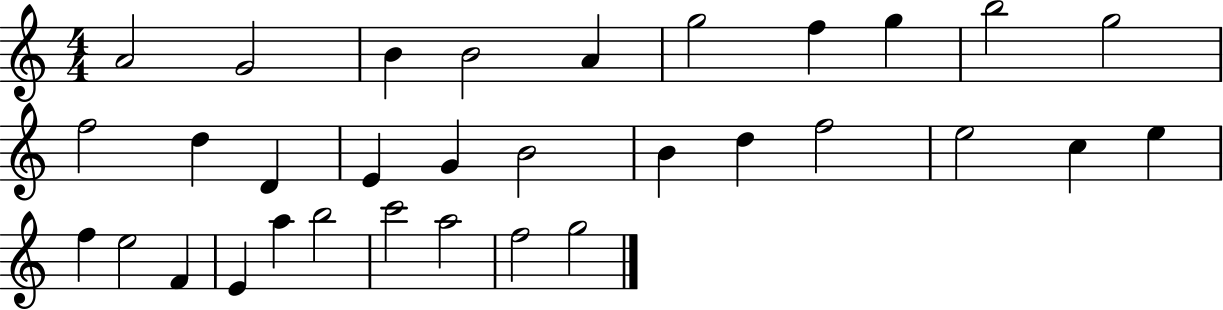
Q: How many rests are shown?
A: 0